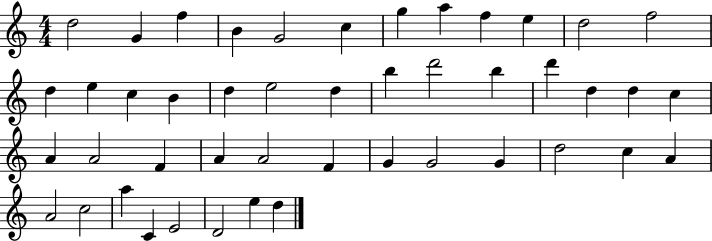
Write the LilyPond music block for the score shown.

{
  \clef treble
  \numericTimeSignature
  \time 4/4
  \key c \major
  d''2 g'4 f''4 | b'4 g'2 c''4 | g''4 a''4 f''4 e''4 | d''2 f''2 | \break d''4 e''4 c''4 b'4 | d''4 e''2 d''4 | b''4 d'''2 b''4 | d'''4 d''4 d''4 c''4 | \break a'4 a'2 f'4 | a'4 a'2 f'4 | g'4 g'2 g'4 | d''2 c''4 a'4 | \break a'2 c''2 | a''4 c'4 e'2 | d'2 e''4 d''4 | \bar "|."
}